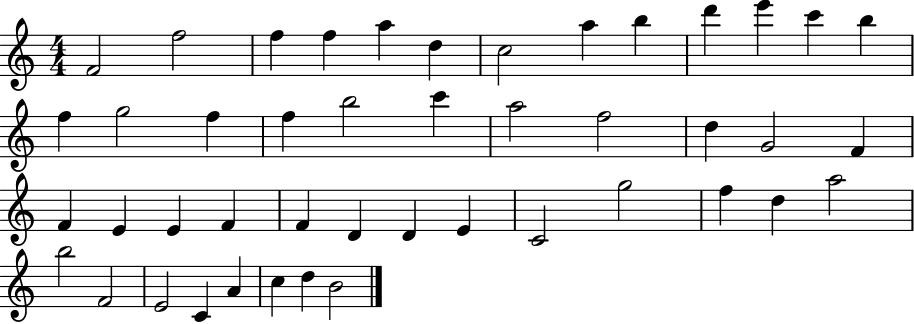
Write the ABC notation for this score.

X:1
T:
M:4/4
L:1/8
K:C
F4 f4 | f2 f2 a2 d2 | c4 a2 b2 | d'2 e'2 c'2 b2 |
f2 g4 f2 | f2 b4 c'2 | a4 f4 | d2 G4 F2 |
F2 E2 E2 F2 | F2 D2 D2 E2 | C4 g4 | f2 d2 a4 |
b4 F4 | E4 C2 A2 | c2 d2 B4 |]